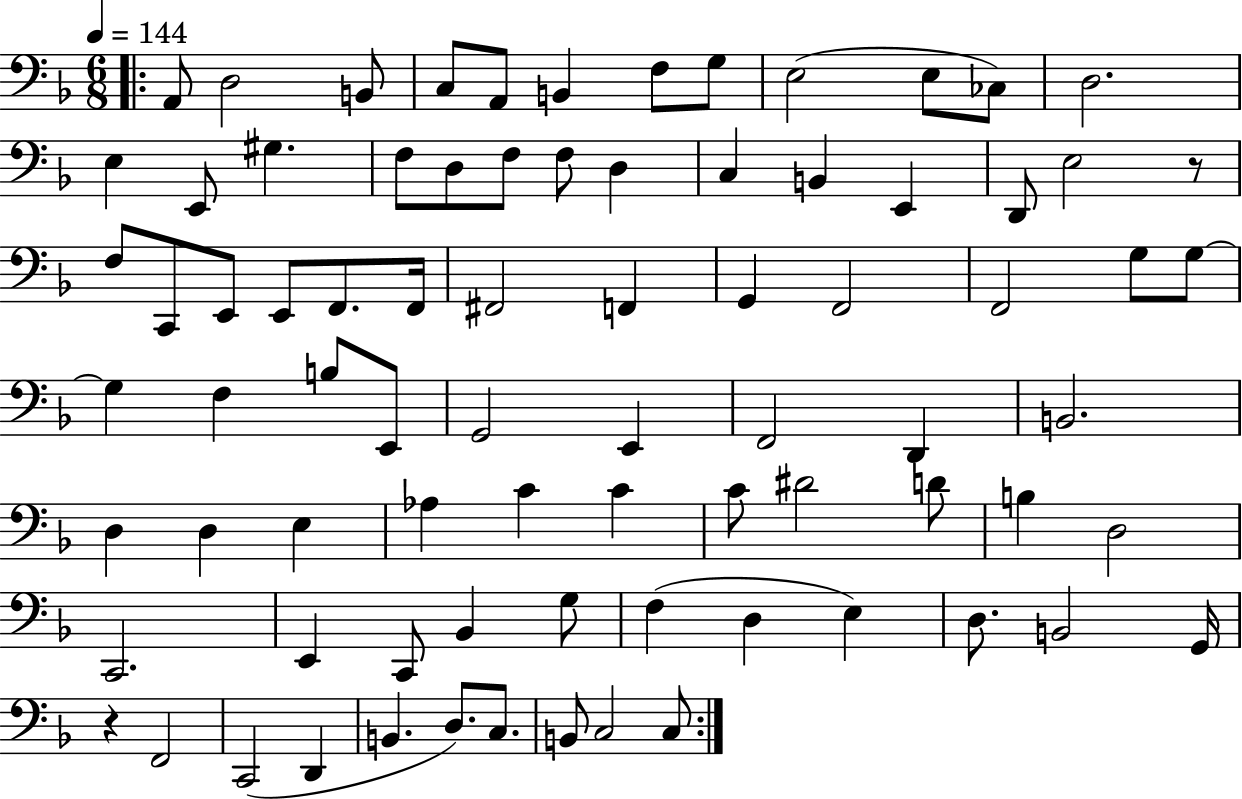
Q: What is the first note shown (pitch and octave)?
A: A2